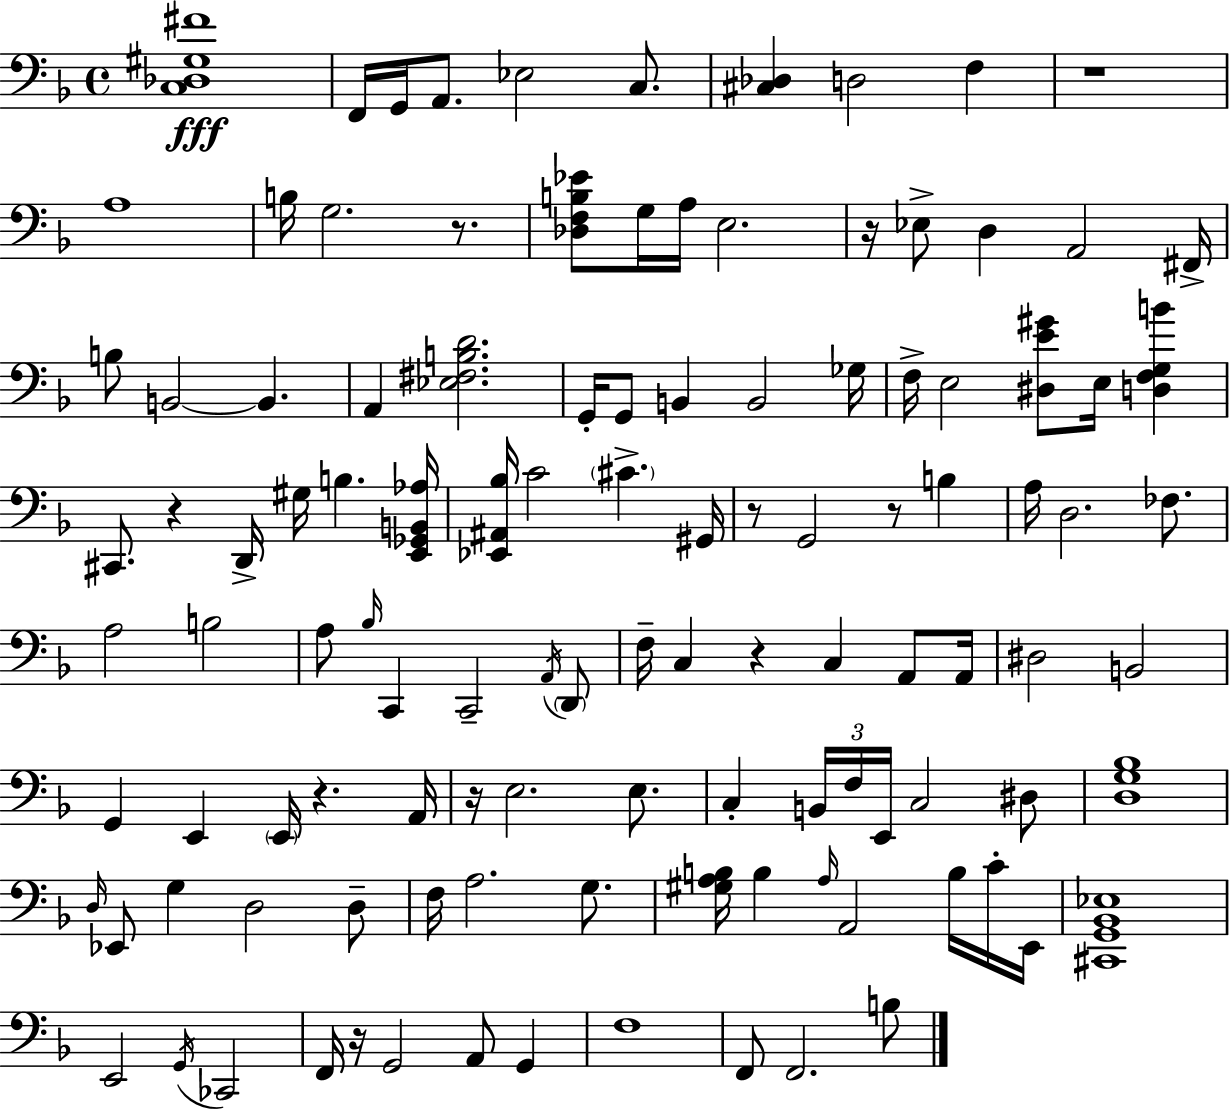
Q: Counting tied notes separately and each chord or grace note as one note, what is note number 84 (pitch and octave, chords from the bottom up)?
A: A3